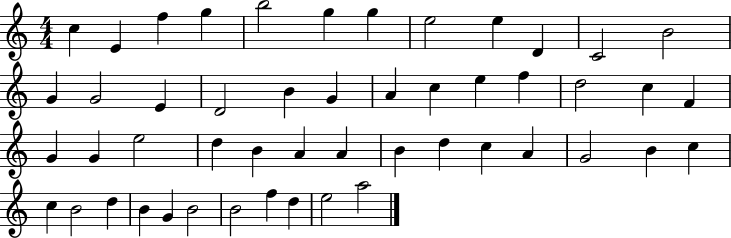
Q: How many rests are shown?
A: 0